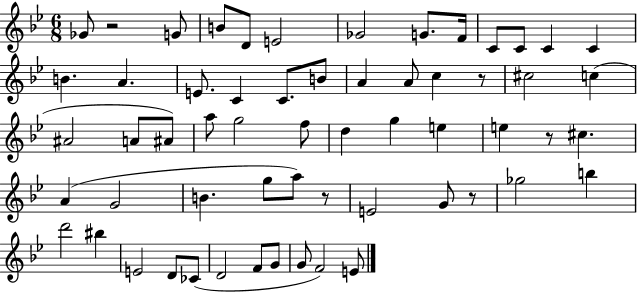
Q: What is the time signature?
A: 6/8